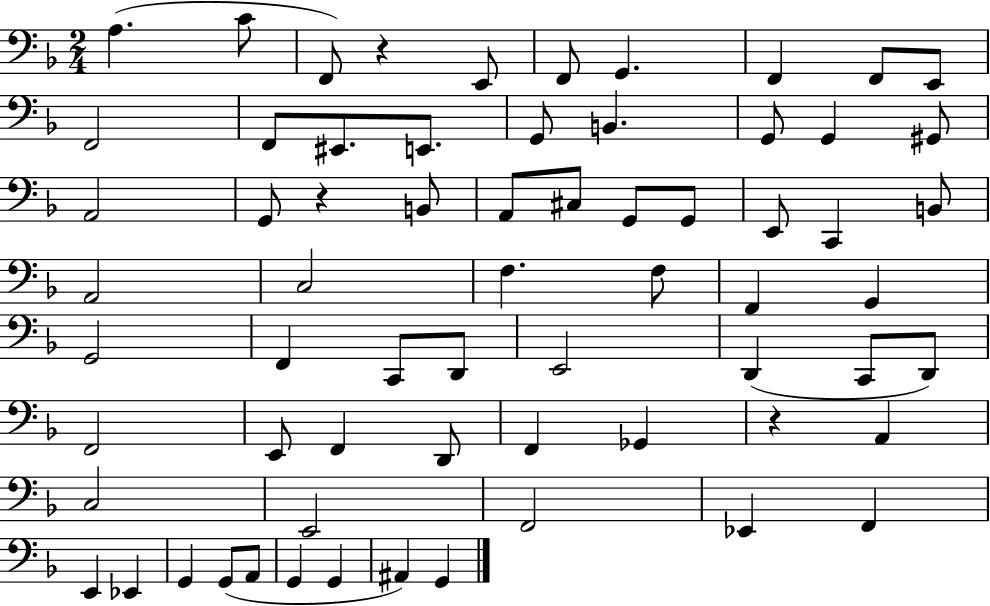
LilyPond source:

{
  \clef bass
  \numericTimeSignature
  \time 2/4
  \key f \major
  a4.( c'8 | f,8) r4 e,8 | f,8 g,4. | f,4 f,8 e,8 | \break f,2 | f,8 eis,8. e,8. | g,8 b,4. | g,8 g,4 gis,8 | \break a,2 | g,8 r4 b,8 | a,8 cis8 g,8 g,8 | e,8 c,4 b,8 | \break a,2 | c2 | f4. f8 | f,4 g,4 | \break g,2 | f,4 c,8 d,8 | e,2 | d,4( c,8 d,8) | \break f,2 | e,8 f,4 d,8 | f,4 ges,4 | r4 a,4 | \break c2 | e,2 | f,2 | ees,4 f,4 | \break e,4 ees,4 | g,4 g,8( a,8 | g,4 g,4 | ais,4) g,4 | \break \bar "|."
}